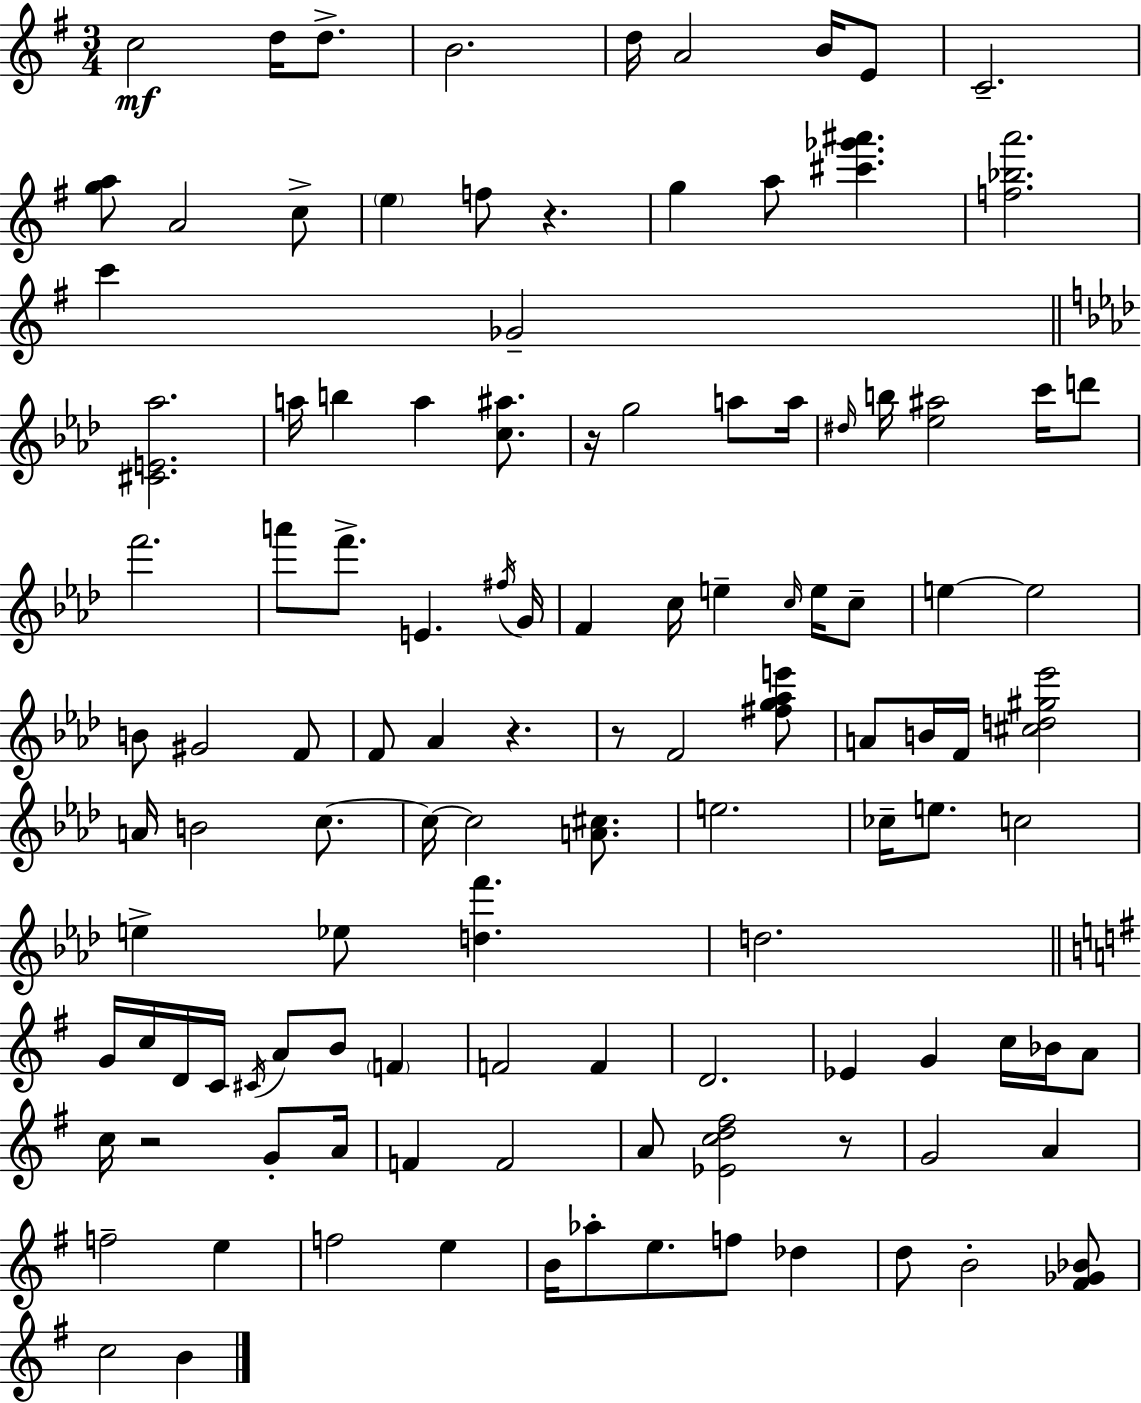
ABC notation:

X:1
T:
M:3/4
L:1/8
K:G
!mf!c4 d/2 !accent!d3/2 | B6 | d/2 A4 B/2 E | !tenuto!C6 |
[ga] A4 !accent!c | e2 =f z3 | g2 a [^c'_g'^a']3 | [=f_ba']6 |
c'2 !tenuto!_G4 ||
K:Ab
[^C=Ea]6 | =a/2 =b2 =a2 [c^a]3/2 | z/2 g4 =a =a/2 | {^d/2} =b/2 [e^a]4 c'/2 =d' |
f'6 | =a' !accent!f'3/2 =E3 {/^f/2} G/2 | F2 c/2 !tenuto!=e2 {c/2} =e/2 !tenuto!c | =e2- =e4 |
=B ^G4 F | F A2 z3 | z F4 [^fga=e'] | =A =B/2 F/2 [^c=d^ge']4 |
=A/2 =B4 c3/2- | c/2- c4 [=A^c]3/2 | =e6 | !tenuto!_c/2 =e3/2 =c4 |
!accent!=e2 _e [=df']3 | =d6 ||
K:G
G/2 c/2 D/2 C/2 {/^C/2} A B =F2 | =F4 =F2 | D6 | _E2 G2 c/2 _B/2 A |
c/2 z4 .G A/2 | =F2 =F4 | A [_Ecdf]4 z | G4 A2 |
!tenuto!=f4 e2 | =f4 e2 | B/2 ._a e3/2 =f _d2 | d .B4 [F_G_B] |
c4 B2 |]